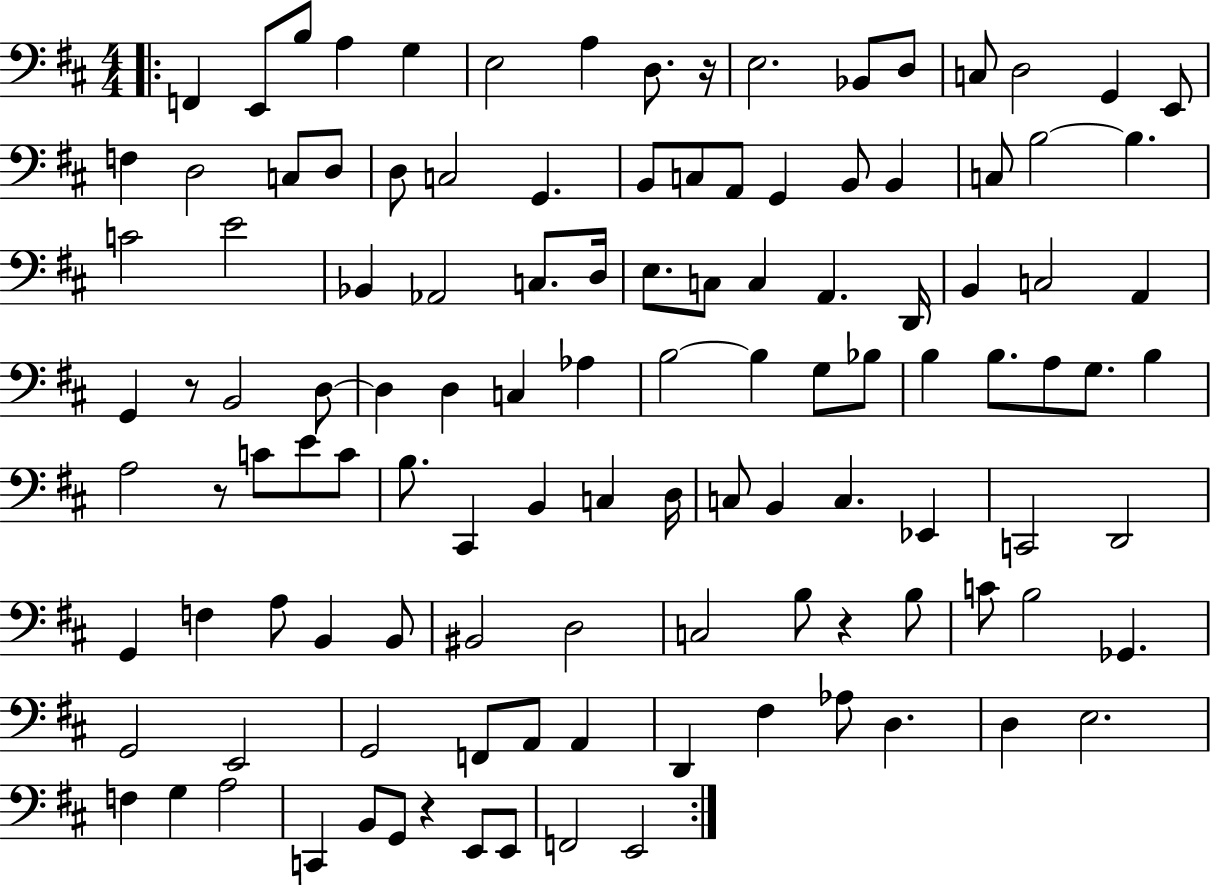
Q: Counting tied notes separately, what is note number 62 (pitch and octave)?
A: A3